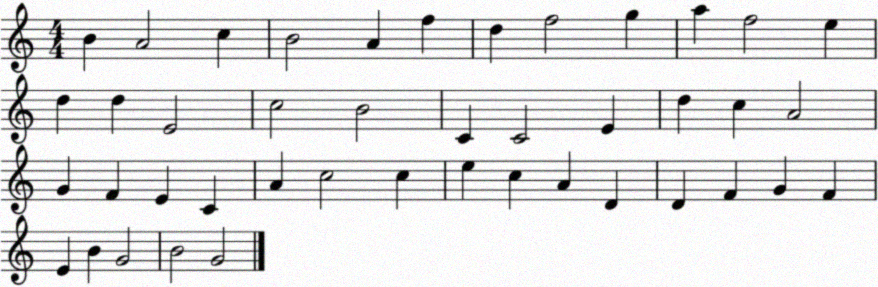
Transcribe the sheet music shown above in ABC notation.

X:1
T:
M:4/4
L:1/8
K:C
B2 A4 c2 | B4 A2 f2 | d2 f4 g2 | a2 f4 e2 |
d2 d2 E4 | c4 B4 | C2 C4 E2 | d2 c2 A4 |
G2 F2 E2 C2 | A2 c4 c2 | e2 c2 A2 D2 | D2 F2 G2 F2 |
E2 B2 G4 | B4 G4 |]